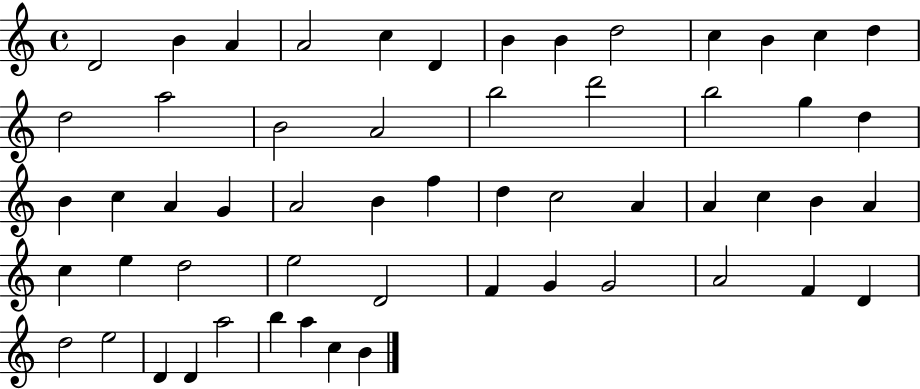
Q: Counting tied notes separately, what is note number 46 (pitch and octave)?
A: F4